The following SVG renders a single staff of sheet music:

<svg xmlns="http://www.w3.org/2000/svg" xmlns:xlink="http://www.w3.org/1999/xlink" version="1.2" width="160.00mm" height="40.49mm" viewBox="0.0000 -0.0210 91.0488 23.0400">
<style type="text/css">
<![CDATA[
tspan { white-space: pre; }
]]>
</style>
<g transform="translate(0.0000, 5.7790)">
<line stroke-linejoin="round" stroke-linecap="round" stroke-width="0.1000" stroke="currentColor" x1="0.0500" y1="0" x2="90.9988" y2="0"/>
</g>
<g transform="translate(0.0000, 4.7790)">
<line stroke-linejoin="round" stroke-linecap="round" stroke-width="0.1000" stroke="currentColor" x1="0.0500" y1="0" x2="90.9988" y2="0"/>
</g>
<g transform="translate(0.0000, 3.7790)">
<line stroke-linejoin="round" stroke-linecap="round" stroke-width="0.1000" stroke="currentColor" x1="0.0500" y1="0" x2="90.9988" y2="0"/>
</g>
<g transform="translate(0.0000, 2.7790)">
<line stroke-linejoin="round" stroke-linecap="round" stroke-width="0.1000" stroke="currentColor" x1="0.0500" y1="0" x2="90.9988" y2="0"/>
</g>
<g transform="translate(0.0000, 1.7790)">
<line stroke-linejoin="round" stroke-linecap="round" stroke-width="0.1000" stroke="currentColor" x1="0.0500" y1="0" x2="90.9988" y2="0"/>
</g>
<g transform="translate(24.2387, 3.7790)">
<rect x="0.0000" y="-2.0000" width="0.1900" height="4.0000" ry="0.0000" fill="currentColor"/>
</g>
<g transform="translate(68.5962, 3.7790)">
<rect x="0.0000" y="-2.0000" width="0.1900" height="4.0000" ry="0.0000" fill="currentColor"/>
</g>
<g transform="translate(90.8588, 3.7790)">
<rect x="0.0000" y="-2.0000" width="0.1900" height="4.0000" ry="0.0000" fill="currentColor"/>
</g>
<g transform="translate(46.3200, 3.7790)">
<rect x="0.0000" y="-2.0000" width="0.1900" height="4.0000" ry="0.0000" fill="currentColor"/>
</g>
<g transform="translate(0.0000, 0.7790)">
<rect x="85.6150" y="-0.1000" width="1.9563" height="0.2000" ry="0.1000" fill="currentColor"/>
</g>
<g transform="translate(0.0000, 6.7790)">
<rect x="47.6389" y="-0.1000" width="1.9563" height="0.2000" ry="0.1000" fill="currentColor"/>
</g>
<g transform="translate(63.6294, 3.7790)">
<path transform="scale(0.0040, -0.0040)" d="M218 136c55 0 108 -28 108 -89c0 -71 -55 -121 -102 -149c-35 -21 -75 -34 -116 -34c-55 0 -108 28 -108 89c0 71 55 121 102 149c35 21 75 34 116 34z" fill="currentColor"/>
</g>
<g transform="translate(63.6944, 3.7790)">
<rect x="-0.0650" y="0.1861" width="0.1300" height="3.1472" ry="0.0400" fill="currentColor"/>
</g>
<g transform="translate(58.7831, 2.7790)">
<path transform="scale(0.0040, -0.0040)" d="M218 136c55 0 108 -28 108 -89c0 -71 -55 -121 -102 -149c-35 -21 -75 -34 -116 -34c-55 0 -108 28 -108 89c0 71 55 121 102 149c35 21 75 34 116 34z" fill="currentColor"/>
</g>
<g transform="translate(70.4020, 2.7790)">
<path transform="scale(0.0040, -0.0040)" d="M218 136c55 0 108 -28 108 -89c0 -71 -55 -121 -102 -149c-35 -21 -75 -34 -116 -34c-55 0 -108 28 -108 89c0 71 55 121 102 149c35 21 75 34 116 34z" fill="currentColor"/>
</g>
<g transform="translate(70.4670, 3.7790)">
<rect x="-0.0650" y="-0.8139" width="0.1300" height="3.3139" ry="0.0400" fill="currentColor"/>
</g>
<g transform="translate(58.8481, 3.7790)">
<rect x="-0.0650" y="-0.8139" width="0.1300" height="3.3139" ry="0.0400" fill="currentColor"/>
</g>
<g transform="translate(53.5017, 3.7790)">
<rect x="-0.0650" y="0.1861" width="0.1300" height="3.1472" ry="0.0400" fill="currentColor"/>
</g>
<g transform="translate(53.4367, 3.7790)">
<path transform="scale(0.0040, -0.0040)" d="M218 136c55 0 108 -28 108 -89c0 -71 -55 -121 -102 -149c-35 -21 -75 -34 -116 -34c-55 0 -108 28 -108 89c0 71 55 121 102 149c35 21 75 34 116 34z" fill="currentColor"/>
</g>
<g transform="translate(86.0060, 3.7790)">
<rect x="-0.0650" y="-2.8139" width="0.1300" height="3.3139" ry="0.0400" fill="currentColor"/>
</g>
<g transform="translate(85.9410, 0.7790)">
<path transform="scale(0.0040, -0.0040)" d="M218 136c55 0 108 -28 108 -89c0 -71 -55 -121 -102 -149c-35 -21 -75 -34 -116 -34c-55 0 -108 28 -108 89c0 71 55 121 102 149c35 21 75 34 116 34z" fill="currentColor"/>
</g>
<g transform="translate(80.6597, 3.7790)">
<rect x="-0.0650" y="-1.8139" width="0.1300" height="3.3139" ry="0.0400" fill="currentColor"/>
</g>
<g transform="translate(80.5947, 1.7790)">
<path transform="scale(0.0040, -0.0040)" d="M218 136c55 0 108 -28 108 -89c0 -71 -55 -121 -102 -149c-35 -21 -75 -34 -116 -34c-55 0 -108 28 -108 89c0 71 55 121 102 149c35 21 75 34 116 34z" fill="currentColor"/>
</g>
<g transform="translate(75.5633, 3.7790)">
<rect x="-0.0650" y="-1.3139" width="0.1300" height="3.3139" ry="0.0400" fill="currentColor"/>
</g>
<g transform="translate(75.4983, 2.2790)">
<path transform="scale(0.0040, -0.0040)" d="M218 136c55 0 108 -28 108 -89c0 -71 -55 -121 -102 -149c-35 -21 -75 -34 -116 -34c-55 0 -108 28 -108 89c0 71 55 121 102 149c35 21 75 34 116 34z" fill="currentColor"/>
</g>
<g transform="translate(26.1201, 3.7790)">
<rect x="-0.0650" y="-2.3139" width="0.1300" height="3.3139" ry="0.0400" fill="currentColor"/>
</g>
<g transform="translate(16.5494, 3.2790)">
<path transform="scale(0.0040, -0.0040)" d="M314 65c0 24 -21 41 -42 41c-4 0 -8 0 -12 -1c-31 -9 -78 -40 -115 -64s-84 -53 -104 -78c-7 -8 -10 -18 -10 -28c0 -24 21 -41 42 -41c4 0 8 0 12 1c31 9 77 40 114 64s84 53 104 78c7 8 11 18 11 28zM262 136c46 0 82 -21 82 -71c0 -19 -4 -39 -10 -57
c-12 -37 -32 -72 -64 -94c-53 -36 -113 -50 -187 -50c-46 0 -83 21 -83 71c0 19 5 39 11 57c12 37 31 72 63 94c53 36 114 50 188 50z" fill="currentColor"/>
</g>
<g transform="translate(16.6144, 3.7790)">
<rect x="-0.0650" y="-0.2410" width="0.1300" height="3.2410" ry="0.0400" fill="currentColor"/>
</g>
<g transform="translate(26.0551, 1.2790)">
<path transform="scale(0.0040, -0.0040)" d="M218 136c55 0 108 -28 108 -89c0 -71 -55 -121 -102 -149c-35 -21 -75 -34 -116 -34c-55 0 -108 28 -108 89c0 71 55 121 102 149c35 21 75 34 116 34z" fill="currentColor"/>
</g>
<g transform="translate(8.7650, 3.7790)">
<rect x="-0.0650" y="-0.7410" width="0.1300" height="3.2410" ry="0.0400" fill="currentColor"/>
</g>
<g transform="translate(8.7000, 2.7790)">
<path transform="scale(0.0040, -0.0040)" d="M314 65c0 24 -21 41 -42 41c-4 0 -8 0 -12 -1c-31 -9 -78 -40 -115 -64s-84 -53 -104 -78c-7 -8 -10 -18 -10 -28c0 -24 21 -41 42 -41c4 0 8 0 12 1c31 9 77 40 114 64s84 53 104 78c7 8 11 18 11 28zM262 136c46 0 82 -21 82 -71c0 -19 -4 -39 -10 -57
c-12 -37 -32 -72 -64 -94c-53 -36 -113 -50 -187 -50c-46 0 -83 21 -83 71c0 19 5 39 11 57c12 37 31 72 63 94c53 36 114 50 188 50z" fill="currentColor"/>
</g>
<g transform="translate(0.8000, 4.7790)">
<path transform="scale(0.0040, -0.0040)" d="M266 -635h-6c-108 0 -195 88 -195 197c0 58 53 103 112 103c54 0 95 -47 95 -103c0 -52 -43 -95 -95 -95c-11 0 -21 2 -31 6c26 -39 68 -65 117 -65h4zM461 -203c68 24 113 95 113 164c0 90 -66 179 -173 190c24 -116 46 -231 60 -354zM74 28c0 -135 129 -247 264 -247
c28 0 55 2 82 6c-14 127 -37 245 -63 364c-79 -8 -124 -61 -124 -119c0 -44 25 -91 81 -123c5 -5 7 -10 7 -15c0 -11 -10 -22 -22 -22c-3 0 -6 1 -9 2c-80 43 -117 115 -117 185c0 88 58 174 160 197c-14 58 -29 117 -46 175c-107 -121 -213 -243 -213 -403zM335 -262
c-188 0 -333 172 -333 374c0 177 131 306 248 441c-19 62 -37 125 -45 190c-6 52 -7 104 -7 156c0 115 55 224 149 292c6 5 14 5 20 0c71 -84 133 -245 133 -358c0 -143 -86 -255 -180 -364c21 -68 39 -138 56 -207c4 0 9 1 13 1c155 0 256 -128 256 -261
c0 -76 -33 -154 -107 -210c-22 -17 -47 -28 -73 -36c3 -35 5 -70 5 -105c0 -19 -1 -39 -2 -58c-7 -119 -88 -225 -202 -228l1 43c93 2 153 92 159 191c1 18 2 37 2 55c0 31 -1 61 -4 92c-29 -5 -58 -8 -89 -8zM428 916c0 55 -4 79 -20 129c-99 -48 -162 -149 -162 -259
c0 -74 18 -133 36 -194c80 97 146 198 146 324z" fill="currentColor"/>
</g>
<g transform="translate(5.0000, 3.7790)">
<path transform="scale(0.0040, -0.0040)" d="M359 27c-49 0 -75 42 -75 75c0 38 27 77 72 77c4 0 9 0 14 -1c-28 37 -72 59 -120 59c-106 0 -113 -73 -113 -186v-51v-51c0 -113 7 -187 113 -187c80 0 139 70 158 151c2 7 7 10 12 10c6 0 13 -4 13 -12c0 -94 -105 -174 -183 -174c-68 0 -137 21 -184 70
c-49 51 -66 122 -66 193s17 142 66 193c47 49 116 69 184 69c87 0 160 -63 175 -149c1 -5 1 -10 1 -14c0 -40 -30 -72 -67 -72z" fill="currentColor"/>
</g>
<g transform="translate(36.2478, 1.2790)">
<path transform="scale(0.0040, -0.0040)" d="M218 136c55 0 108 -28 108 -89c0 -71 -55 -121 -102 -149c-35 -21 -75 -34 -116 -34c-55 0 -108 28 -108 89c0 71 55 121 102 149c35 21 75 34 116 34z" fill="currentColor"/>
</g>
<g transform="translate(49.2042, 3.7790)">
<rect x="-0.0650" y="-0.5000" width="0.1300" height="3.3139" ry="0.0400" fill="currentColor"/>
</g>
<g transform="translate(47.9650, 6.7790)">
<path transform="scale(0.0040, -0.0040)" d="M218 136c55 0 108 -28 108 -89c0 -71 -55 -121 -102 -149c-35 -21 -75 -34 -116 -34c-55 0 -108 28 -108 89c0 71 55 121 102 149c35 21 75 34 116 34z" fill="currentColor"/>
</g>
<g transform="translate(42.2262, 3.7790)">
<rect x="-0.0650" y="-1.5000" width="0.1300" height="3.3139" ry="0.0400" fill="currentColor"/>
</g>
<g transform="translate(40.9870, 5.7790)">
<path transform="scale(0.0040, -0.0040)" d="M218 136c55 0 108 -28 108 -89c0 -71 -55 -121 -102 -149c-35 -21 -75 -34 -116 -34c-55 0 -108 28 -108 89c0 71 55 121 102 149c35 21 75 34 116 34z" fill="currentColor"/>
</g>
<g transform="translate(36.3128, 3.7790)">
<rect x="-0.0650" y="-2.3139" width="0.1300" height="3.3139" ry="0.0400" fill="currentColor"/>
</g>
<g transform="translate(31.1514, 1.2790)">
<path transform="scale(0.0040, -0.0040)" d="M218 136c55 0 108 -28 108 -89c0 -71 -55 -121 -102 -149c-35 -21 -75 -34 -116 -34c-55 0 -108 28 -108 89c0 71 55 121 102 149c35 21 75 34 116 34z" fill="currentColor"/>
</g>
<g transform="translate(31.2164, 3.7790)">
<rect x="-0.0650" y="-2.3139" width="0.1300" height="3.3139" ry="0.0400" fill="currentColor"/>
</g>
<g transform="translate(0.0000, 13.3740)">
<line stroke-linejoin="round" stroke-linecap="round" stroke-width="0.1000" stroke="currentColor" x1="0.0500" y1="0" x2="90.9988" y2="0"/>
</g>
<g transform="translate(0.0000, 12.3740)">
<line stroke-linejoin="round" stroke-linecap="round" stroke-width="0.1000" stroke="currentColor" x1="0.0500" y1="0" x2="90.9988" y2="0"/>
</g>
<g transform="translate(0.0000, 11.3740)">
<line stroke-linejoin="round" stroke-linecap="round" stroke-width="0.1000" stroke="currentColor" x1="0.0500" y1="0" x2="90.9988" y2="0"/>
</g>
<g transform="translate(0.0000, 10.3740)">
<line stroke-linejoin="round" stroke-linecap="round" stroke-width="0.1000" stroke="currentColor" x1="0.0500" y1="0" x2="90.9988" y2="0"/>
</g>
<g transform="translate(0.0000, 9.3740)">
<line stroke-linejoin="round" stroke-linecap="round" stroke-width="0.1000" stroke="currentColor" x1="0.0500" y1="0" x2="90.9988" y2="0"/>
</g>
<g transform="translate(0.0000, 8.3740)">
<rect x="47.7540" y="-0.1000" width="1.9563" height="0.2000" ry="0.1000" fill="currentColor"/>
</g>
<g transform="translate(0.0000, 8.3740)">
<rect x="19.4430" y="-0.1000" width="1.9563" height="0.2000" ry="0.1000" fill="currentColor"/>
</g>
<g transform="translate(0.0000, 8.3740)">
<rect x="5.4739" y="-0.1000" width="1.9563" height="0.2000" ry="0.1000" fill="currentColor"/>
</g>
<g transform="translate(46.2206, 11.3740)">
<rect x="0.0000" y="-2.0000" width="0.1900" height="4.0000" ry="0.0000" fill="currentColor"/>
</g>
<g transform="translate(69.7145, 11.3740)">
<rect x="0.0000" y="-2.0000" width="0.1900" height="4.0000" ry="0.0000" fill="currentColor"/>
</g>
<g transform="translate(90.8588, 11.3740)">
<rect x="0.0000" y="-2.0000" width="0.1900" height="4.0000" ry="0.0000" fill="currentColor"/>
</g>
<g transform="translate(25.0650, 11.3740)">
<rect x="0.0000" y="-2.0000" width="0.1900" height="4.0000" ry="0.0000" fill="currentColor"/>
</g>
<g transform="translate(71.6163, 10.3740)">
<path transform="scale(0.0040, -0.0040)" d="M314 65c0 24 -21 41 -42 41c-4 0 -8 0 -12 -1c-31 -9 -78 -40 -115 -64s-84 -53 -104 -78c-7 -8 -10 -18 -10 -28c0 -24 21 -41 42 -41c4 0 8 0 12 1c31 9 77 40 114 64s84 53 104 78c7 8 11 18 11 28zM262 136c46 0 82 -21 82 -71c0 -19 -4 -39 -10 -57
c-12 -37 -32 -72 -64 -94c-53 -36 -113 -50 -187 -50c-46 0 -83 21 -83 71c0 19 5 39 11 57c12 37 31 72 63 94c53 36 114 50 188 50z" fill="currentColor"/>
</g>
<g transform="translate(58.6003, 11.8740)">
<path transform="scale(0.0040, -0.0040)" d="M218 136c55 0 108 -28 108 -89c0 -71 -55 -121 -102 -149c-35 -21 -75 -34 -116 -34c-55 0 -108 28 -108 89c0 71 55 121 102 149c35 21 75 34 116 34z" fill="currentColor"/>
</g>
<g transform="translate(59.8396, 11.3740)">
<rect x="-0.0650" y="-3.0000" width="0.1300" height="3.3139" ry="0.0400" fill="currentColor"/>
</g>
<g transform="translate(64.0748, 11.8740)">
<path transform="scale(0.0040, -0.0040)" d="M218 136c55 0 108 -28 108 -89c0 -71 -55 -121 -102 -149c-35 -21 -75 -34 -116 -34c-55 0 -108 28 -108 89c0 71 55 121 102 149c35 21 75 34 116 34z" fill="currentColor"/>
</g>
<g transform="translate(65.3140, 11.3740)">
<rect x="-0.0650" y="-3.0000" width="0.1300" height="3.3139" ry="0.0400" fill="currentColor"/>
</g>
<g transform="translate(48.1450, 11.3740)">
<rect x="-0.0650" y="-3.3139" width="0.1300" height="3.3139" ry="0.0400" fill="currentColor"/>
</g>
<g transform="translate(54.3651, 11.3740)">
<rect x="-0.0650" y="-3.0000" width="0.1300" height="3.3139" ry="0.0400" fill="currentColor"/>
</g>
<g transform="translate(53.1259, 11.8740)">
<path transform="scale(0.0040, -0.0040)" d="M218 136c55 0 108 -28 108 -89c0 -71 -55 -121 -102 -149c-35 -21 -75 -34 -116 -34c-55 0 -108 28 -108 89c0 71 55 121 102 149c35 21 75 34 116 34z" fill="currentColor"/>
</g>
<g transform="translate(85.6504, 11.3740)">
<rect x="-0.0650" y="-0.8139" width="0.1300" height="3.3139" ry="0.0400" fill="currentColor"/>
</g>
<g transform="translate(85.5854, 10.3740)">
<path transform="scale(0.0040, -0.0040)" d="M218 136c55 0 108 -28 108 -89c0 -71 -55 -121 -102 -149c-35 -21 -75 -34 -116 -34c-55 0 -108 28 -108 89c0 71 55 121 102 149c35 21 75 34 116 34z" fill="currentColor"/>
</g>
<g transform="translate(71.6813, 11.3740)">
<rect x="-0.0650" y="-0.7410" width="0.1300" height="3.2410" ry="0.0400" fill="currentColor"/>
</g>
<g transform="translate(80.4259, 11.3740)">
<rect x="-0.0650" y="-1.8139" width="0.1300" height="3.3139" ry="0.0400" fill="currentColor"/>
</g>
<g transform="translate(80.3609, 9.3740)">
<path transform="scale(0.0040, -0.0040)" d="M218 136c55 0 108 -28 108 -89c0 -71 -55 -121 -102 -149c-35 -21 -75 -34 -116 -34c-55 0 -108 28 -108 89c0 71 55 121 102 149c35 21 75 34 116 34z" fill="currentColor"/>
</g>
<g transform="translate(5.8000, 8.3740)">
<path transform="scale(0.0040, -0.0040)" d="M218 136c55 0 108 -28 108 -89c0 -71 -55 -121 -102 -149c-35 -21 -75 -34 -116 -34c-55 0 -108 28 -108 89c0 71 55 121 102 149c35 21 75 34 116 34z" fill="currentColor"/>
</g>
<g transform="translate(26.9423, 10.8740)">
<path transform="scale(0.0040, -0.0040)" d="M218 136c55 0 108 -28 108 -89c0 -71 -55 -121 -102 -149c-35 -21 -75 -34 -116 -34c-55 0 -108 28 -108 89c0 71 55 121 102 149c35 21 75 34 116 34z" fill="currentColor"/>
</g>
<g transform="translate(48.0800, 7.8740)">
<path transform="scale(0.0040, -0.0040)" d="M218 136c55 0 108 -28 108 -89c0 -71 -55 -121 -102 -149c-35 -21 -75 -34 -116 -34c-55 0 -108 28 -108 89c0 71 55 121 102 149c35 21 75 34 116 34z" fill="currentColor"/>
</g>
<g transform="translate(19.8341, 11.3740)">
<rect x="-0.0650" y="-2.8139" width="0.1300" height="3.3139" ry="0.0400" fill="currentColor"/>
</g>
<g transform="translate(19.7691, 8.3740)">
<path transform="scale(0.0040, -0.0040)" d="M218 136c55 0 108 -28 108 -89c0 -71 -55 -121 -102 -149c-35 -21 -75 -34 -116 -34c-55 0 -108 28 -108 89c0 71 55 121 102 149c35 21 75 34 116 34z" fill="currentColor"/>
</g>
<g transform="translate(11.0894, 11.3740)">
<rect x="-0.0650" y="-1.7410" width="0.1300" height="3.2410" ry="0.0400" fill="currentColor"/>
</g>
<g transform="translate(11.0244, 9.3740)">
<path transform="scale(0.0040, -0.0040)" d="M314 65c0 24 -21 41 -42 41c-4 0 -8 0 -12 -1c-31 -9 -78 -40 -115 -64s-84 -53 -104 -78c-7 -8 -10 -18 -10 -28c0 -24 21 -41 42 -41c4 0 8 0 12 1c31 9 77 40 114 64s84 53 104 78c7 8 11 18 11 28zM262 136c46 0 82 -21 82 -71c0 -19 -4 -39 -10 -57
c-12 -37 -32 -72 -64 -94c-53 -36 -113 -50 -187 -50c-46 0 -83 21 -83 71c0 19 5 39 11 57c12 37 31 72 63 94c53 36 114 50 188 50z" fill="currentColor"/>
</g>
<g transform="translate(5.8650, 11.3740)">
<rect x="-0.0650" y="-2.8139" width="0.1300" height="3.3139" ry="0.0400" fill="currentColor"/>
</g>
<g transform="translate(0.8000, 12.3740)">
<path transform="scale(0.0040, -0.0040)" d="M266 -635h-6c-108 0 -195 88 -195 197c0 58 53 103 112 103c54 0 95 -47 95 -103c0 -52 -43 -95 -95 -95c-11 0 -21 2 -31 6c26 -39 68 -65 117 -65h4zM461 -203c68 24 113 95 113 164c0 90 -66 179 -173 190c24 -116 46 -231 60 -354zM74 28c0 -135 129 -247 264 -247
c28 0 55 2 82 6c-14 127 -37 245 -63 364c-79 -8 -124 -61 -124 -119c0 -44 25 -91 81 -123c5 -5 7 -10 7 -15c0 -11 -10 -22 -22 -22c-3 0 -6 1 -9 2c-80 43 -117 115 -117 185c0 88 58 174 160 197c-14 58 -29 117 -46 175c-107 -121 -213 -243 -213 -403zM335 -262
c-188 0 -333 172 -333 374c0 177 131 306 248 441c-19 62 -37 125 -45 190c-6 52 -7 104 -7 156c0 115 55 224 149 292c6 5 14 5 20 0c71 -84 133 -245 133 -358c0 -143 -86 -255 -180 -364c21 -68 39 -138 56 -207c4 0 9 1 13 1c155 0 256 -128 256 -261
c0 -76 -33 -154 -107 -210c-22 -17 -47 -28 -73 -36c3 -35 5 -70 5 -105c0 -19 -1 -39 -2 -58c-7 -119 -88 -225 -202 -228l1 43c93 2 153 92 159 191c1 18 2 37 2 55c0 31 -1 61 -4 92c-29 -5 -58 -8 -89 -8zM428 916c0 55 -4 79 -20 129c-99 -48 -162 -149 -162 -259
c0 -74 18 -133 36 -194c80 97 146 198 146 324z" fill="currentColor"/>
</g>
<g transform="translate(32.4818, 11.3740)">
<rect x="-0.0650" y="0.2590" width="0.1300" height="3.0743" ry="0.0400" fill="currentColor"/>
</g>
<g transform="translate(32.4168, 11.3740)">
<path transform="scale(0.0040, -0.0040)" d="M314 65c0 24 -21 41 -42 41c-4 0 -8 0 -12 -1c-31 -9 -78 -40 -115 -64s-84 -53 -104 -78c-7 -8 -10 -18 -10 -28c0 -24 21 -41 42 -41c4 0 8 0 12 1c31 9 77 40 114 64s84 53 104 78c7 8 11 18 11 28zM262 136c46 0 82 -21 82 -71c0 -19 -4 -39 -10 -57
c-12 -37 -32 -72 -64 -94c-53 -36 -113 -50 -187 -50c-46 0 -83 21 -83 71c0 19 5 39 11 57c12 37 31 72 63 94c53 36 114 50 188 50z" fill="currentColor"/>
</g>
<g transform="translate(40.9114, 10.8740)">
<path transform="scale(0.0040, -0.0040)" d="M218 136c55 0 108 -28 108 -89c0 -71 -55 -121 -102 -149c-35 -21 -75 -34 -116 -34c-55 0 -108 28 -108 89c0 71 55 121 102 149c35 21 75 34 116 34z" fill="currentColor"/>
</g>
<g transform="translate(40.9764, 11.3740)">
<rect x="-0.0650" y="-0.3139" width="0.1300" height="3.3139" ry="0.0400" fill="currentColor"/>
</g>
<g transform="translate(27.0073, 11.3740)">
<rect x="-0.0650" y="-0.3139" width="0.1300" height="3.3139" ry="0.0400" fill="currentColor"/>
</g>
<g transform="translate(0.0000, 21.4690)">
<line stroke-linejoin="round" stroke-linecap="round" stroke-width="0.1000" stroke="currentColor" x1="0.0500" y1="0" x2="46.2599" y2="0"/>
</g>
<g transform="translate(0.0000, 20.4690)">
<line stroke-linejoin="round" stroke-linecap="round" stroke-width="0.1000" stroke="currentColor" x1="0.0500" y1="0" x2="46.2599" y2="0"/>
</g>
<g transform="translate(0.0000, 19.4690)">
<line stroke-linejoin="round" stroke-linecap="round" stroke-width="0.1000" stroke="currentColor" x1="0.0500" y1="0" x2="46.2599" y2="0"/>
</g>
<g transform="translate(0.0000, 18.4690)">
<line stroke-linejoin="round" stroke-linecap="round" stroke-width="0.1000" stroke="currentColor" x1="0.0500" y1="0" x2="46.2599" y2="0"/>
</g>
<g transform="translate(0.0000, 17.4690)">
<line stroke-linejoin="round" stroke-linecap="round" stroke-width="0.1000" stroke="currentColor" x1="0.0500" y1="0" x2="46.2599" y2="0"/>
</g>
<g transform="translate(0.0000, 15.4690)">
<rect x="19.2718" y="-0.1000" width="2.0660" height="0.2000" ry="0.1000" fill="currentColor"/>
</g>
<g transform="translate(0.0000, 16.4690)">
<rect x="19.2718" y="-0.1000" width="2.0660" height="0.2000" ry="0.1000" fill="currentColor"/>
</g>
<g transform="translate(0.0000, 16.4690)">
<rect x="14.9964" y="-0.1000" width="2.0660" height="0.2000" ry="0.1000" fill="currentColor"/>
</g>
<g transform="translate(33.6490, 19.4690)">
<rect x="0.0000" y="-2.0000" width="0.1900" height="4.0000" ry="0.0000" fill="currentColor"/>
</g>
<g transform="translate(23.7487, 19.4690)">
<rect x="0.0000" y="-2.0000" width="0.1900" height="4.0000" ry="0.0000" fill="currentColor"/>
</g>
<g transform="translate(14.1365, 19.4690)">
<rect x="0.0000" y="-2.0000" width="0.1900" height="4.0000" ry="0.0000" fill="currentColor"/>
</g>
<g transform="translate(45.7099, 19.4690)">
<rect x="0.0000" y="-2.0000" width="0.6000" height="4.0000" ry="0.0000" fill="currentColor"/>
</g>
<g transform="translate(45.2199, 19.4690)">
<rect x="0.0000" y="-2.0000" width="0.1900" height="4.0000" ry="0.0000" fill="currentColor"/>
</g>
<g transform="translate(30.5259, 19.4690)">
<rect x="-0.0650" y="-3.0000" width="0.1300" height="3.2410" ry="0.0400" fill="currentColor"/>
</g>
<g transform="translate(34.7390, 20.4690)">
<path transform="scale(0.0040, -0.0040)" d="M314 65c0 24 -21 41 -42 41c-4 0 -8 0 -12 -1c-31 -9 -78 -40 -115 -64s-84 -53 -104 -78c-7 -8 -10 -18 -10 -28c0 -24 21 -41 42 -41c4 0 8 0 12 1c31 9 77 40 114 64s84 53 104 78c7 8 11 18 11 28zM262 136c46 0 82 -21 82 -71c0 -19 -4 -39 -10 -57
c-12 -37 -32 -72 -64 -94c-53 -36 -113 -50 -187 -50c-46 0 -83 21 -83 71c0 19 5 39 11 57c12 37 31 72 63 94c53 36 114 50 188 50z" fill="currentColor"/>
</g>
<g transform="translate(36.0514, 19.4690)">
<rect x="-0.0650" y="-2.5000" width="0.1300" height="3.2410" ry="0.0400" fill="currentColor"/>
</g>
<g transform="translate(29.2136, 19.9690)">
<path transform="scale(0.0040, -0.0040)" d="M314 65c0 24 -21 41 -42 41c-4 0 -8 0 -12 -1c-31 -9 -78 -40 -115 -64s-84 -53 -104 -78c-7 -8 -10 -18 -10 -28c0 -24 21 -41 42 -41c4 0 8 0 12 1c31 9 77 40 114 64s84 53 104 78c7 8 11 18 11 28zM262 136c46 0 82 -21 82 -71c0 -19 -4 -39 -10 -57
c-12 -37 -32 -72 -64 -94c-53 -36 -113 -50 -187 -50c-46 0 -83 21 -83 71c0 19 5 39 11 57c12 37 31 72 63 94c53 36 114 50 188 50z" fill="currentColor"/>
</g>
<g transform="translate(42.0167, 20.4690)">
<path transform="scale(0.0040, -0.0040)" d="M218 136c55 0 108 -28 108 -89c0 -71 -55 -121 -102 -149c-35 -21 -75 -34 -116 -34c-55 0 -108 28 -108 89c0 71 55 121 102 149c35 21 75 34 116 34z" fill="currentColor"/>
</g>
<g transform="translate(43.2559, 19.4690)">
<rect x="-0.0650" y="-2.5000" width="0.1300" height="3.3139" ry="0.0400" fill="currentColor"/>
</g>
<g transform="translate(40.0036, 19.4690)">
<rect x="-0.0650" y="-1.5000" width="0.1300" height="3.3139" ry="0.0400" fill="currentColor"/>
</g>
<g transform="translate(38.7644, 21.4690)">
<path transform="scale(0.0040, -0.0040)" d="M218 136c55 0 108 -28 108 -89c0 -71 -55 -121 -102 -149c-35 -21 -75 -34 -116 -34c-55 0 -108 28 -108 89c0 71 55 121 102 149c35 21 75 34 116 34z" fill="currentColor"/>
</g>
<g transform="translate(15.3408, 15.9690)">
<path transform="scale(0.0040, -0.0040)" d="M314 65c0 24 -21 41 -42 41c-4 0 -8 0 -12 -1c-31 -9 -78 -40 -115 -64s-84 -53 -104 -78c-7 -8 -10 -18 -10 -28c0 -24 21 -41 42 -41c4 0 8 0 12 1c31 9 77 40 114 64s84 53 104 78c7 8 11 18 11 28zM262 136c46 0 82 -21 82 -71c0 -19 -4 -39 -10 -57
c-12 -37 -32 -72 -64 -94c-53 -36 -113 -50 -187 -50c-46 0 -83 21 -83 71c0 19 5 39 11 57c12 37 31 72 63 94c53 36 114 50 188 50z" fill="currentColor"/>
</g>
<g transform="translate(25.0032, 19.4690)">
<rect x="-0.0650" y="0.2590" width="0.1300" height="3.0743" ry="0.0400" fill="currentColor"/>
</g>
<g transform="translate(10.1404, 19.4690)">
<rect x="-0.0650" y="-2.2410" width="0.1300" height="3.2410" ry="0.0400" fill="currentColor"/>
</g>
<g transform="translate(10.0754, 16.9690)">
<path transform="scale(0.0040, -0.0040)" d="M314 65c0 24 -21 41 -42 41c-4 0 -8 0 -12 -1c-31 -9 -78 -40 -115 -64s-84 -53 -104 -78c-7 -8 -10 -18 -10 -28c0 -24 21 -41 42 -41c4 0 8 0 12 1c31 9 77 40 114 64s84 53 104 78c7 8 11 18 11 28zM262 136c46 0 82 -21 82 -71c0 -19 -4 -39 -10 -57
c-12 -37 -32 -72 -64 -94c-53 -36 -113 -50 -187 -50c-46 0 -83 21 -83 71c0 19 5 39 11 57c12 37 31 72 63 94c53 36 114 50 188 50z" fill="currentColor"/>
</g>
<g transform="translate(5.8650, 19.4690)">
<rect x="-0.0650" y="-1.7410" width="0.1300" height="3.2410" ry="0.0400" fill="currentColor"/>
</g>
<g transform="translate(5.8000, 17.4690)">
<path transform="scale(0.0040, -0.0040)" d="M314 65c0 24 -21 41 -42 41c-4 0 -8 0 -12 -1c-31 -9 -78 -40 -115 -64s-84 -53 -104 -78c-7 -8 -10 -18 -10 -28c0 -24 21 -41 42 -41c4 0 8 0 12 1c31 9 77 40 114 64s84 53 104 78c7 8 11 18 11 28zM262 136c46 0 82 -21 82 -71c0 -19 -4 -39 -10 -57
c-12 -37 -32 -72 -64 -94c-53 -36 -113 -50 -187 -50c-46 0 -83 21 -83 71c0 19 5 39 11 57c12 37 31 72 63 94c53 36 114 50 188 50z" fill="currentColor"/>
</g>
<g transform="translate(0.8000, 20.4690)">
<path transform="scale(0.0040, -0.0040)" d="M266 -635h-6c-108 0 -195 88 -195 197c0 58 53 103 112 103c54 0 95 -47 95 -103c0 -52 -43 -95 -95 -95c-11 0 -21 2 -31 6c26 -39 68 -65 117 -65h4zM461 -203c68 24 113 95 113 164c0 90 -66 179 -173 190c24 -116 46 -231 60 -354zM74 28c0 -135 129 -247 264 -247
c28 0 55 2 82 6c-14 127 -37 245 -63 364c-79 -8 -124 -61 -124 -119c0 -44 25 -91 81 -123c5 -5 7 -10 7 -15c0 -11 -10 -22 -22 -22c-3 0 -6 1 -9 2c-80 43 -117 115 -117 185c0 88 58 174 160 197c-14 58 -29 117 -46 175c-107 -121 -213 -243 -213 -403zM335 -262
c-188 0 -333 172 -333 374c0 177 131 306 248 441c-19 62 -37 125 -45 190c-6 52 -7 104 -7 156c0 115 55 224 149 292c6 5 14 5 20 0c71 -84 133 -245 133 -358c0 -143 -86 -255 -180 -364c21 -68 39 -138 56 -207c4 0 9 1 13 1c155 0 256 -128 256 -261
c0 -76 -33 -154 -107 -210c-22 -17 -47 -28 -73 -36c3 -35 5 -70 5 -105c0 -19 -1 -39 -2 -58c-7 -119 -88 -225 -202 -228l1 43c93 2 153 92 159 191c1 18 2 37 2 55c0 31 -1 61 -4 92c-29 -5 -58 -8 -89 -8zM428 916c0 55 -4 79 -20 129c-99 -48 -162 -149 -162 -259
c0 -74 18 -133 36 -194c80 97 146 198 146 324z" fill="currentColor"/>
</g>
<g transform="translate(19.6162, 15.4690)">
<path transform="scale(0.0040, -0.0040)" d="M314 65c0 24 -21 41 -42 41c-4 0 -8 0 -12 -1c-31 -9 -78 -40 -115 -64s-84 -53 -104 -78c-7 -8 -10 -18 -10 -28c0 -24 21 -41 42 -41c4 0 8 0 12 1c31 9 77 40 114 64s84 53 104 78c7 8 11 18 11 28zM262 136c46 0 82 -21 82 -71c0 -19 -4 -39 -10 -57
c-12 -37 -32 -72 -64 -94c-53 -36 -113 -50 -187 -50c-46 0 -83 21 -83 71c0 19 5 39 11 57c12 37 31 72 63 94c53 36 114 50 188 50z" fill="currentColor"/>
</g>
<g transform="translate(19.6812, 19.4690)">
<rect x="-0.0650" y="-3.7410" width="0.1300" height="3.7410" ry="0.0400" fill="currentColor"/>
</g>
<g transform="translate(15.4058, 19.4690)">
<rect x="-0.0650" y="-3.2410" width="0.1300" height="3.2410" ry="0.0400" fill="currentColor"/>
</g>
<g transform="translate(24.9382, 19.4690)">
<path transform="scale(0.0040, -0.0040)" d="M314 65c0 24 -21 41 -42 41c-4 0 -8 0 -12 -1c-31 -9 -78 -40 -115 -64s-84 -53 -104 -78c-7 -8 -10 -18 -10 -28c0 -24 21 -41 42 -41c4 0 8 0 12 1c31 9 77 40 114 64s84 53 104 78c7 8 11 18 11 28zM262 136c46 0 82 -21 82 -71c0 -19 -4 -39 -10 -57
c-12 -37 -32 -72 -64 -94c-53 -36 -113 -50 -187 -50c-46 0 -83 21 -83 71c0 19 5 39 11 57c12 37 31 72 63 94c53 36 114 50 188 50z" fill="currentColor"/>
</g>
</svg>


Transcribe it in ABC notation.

X:1
T:
M:C
L:1/8
K:C
d4 c4 | g2 g2 g2 E2 | C2 B2 d2 B2 | d2 e2 f2 a2 |
a2 f4 a2 | c2 B4 c2 | b2 A2 A2 A2 | d4 f2 d2 |
f4 g4 | b4 c'4 | B4 A4 | G4 E2 G2 |]